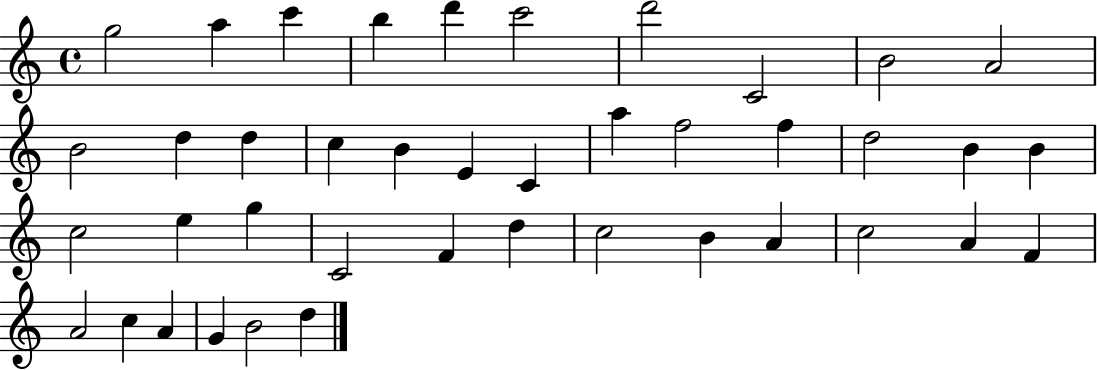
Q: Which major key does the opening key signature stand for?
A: C major